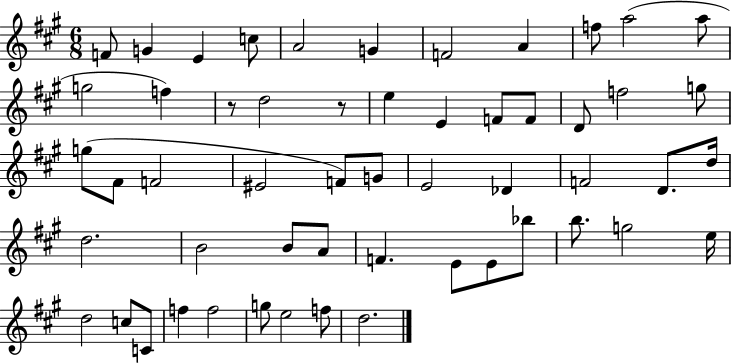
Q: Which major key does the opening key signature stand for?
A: A major